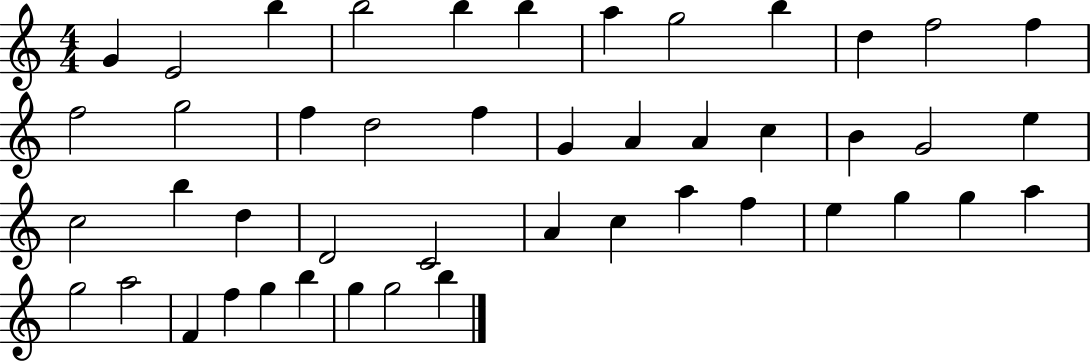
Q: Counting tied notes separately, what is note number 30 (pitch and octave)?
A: A4